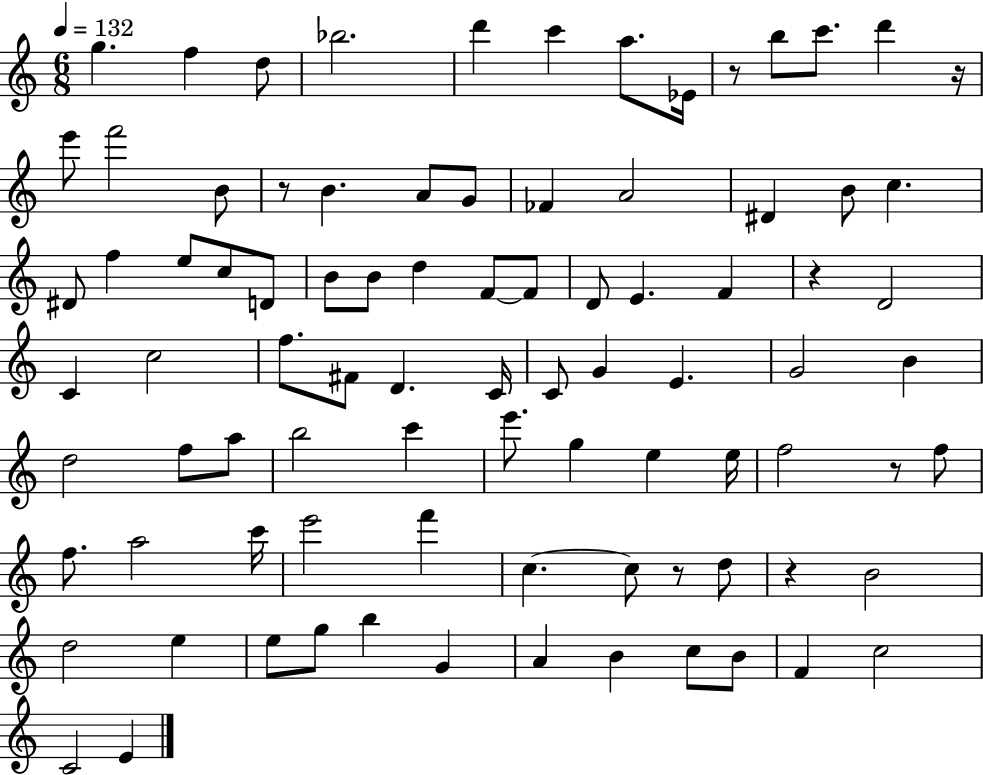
G5/q. F5/q D5/e Bb5/h. D6/q C6/q A5/e. Eb4/s R/e B5/e C6/e. D6/q R/s E6/e F6/h B4/e R/e B4/q. A4/e G4/e Fb4/q A4/h D#4/q B4/e C5/q. D#4/e F5/q E5/e C5/e D4/e B4/e B4/e D5/q F4/e F4/e D4/e E4/q. F4/q R/q D4/h C4/q C5/h F5/e. F#4/e D4/q. C4/s C4/e G4/q E4/q. G4/h B4/q D5/h F5/e A5/e B5/h C6/q E6/e. G5/q E5/q E5/s F5/h R/e F5/e F5/e. A5/h C6/s E6/h F6/q C5/q. C5/e R/e D5/e R/q B4/h D5/h E5/q E5/e G5/e B5/q G4/q A4/q B4/q C5/e B4/e F4/q C5/h C4/h E4/q